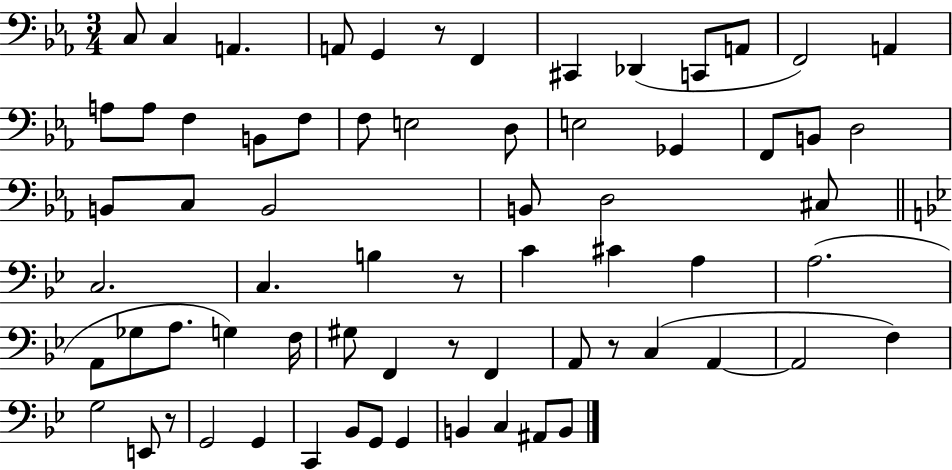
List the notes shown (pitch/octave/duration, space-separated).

C3/e C3/q A2/q. A2/e G2/q R/e F2/q C#2/q Db2/q C2/e A2/e F2/h A2/q A3/e A3/e F3/q B2/e F3/e F3/e E3/h D3/e E3/h Gb2/q F2/e B2/e D3/h B2/e C3/e B2/h B2/e D3/h C#3/e C3/h. C3/q. B3/q R/e C4/q C#4/q A3/q A3/h. A2/e Gb3/e A3/e. G3/q F3/s G#3/e F2/q R/e F2/q A2/e R/e C3/q A2/q A2/h F3/q G3/h E2/e R/e G2/h G2/q C2/q Bb2/e G2/e G2/q B2/q C3/q A#2/e B2/e